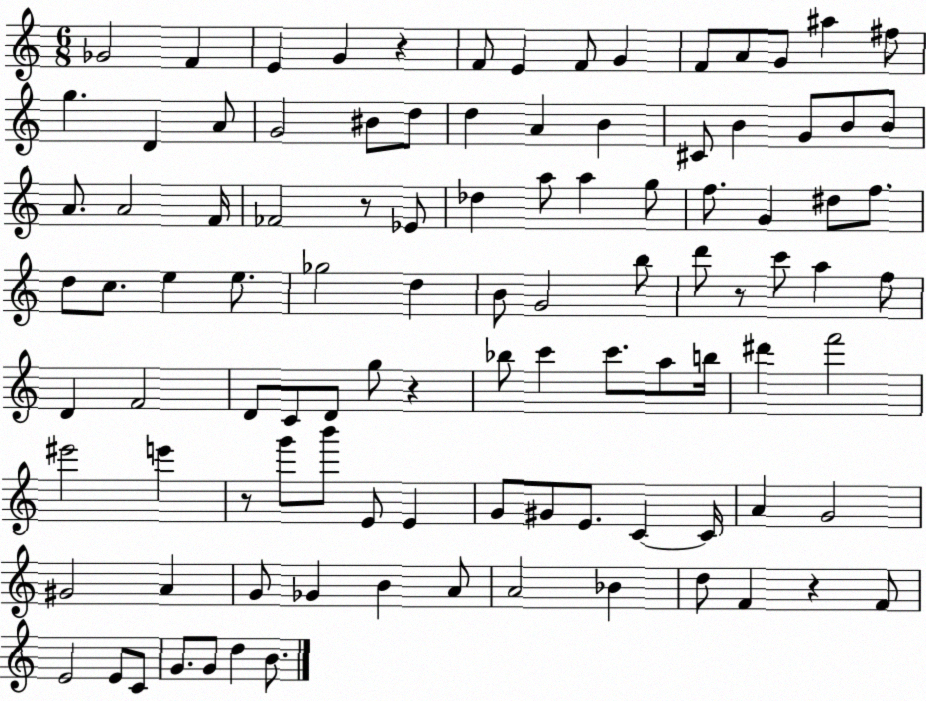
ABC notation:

X:1
T:
M:6/8
L:1/8
K:C
_G4 F2 | E2 G2 z2 | F E2 F G2 | F A G ^a2 ^f |
g3 D2 A | G4 ^B d | d2 A2 B2 | ^C B2 G B B |
A3/2 A4 F/2 | _F4 z _E | _d2 a a2 g | f3/2 G2 ^d f3/2 |
d c3/2 e2 e3/2 | _g4 d2 | B G4 b | d' z c' a2 f |
D2 F4 | D C D g z2 | _b c'2 c'3/2 a =b/2 | ^d'2 f'4 |
^e'4 =e'2 | z g' b' E E2 | G ^G E3/2 C2- C/2 | A2 G4 |
^G4 A2 | G _G2 B2 A | A4 _B2 | d F2 z2 F |
E4 E C | G3/2 G d2 B3/2 |]